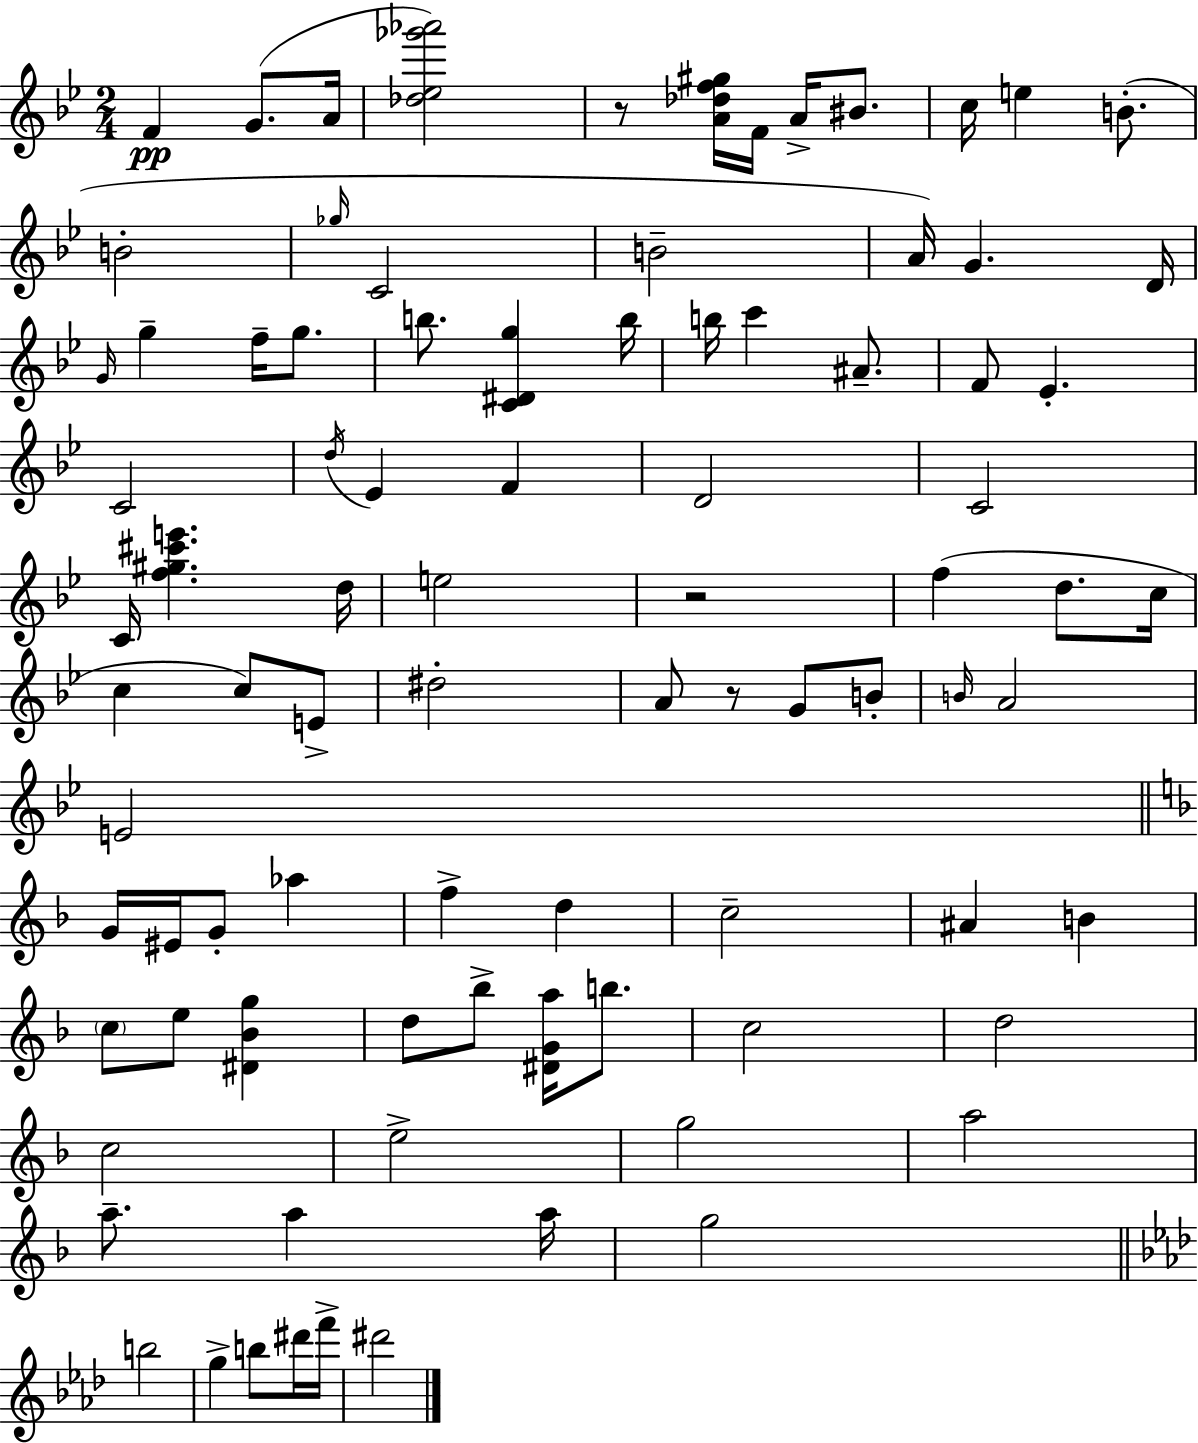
{
  \clef treble
  \numericTimeSignature
  \time 2/4
  \key g \minor
  f'4\pp g'8.( a'16 | <des'' ees'' ges''' aes'''>2) | r8 <a' des'' f'' gis''>16 f'16 a'16-> bis'8. | c''16 e''4 b'8.-.( | \break b'2-. | \grace { ges''16 } c'2 | b'2-- | a'16) g'4. d'16 | \break \grace { g'16 } g''4-- f''16-- g''8. | b''8. <c' dis' g''>4 b''16 | b''16 c'''4 ais'8.-- | f'8 ees'4.-. | \break c'2 | \acciaccatura { d''16 } ees'4 f'4 | d'2 | c'2 | \break c'16 <f'' gis'' cis''' e'''>4. d''16 | e''2 | r2 | f''4( d''8. c''16 | \break c''4 c''8) e'8-> | dis''2-. | a'8 r8 g'8 b'8-. | \grace { b'16 } a'2 | \break e'2 | \bar "||" \break \key f \major g'16 eis'16 g'8-. aes''4 | f''4-> d''4 | c''2-- | ais'4 b'4 | \break \parenthesize c''8 e''8 <dis' bes' g''>4 | d''8 bes''8-> <dis' g' a''>16 b''8. | c''2 | d''2 | \break c''2 | e''2-> | g''2 | a''2 | \break a''8.-- a''4 a''16 | g''2 | \bar "||" \break \key aes \major b''2 | g''4-> b''8 dis'''16 f'''16-> | dis'''2 | \bar "|."
}